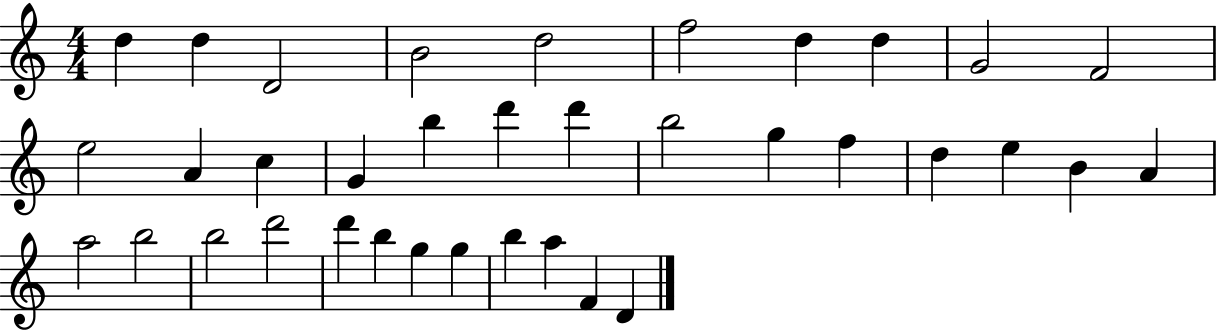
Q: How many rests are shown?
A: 0